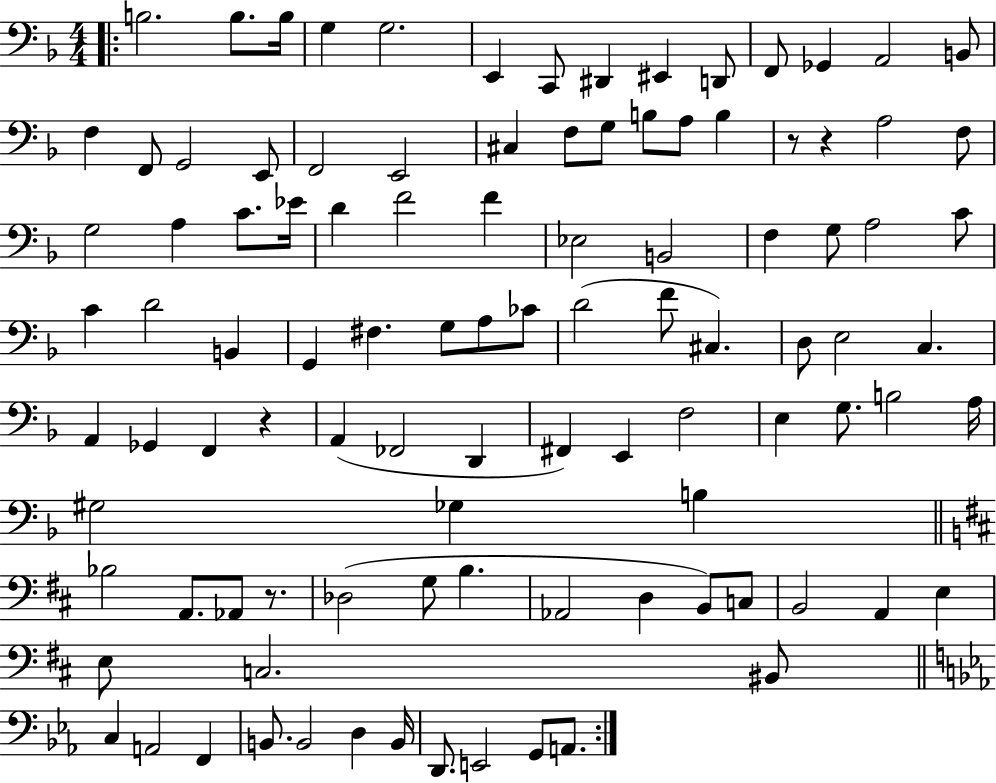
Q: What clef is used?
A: bass